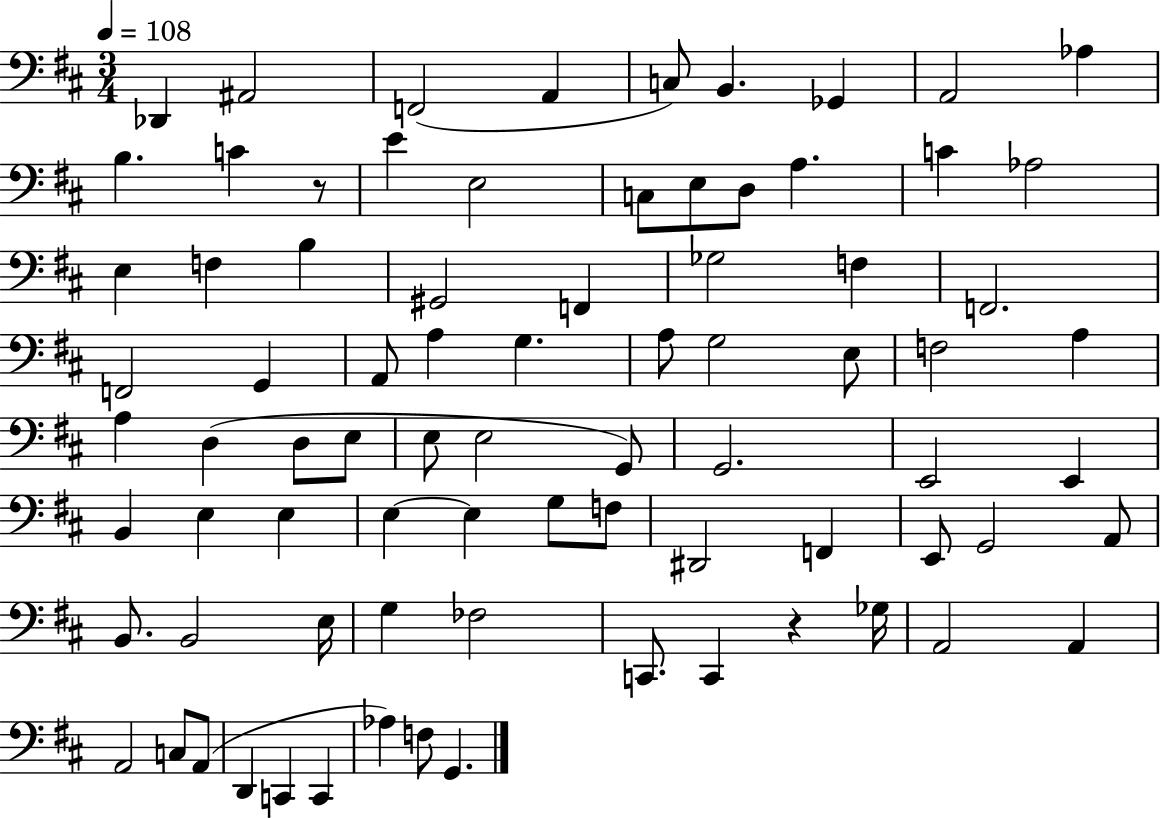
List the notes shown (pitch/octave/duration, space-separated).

Db2/q A#2/h F2/h A2/q C3/e B2/q. Gb2/q A2/h Ab3/q B3/q. C4/q R/e E4/q E3/h C3/e E3/e D3/e A3/q. C4/q Ab3/h E3/q F3/q B3/q G#2/h F2/q Gb3/h F3/q F2/h. F2/h G2/q A2/e A3/q G3/q. A3/e G3/h E3/e F3/h A3/q A3/q D3/q D3/e E3/e E3/e E3/h G2/e G2/h. E2/h E2/q B2/q E3/q E3/q E3/q E3/q G3/e F3/e D#2/h F2/q E2/e G2/h A2/e B2/e. B2/h E3/s G3/q Fb3/h C2/e. C2/q R/q Gb3/s A2/h A2/q A2/h C3/e A2/e D2/q C2/q C2/q Ab3/q F3/e G2/q.